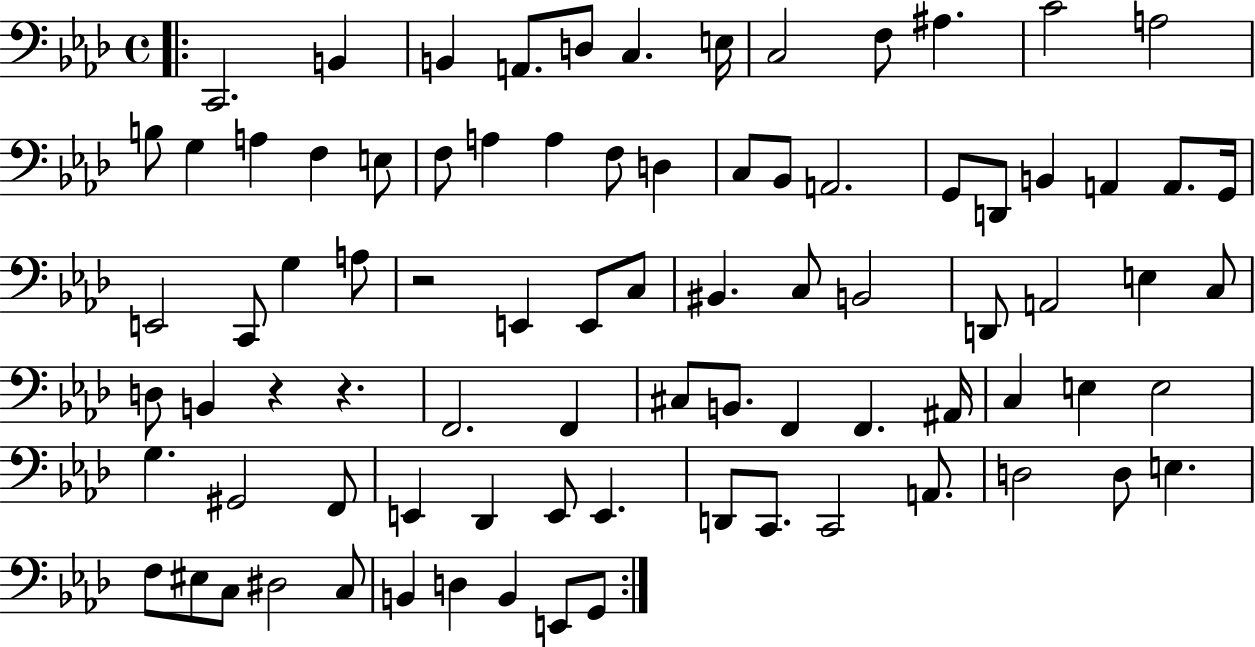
{
  \clef bass
  \time 4/4
  \defaultTimeSignature
  \key aes \major
  \repeat volta 2 { \bar ".|:" c,2. b,4 | b,4 a,8. d8 c4. e16 | c2 f8 ais4. | c'2 a2 | \break b8 g4 a4 f4 e8 | f8 a4 a4 f8 d4 | c8 bes,8 a,2. | g,8 d,8 b,4 a,4 a,8. g,16 | \break e,2 c,8 g4 a8 | r2 e,4 e,8 c8 | bis,4. c8 b,2 | d,8 a,2 e4 c8 | \break d8 b,4 r4 r4. | f,2. f,4 | cis8 b,8. f,4 f,4. ais,16 | c4 e4 e2 | \break g4. gis,2 f,8 | e,4 des,4 e,8 e,4. | d,8 c,8. c,2 a,8. | d2 d8 e4. | \break f8 eis8 c8 dis2 c8 | b,4 d4 b,4 e,8 g,8 | }
}